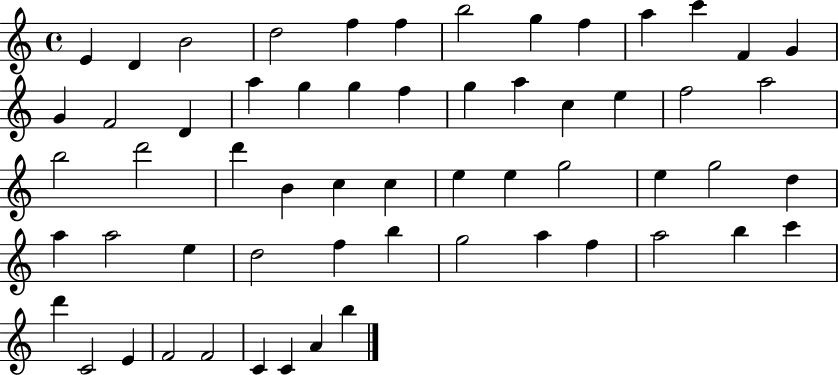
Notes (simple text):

E4/q D4/q B4/h D5/h F5/q F5/q B5/h G5/q F5/q A5/q C6/q F4/q G4/q G4/q F4/h D4/q A5/q G5/q G5/q F5/q G5/q A5/q C5/q E5/q F5/h A5/h B5/h D6/h D6/q B4/q C5/q C5/q E5/q E5/q G5/h E5/q G5/h D5/q A5/q A5/h E5/q D5/h F5/q B5/q G5/h A5/q F5/q A5/h B5/q C6/q D6/q C4/h E4/q F4/h F4/h C4/q C4/q A4/q B5/q